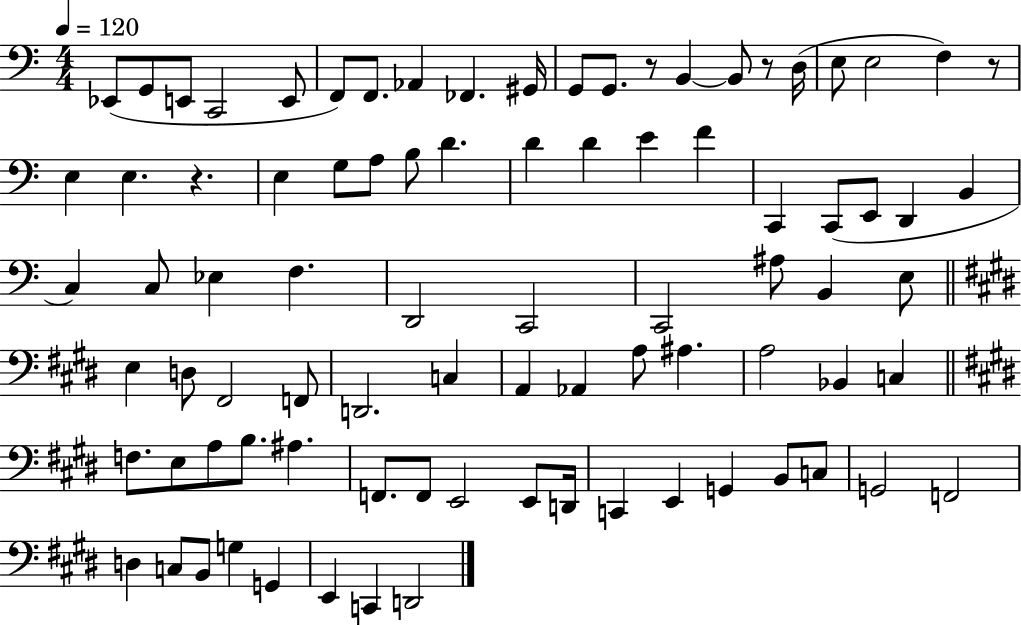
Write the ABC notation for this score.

X:1
T:
M:4/4
L:1/8
Q:1/4=120
K:C clef=bass
(_E,, G,, =E,, C,,4 =E,, | F,,) F,,3/2 _A,,2 _F,,3 ^G,,/2 | G,, G,,3/2 z B,,2- B,, z (D,/2 | E, E,4 F,2) z |
E,2 E,3 z3 | E,2 G, A, B, D3 | D2 D2 E2 F2 | C,,2 (C,, E,, D,,2 B,,2 |
C,2) C, _E,2 F,3 | D,,4 C,,4 | C,,4 ^A, B,,2 E, ||
K:E clef=bass
E,2 =D, F,,4 =F,, | =D,,6 =C,2 | A,,2 _A,,2 =A, ^A,3 | A,4 _B,,2 =C,2 ||
K:E clef=bass
=F,3/2 E, A, B,3/2 ^A,3 | =F,,3/2 =F,, E,,4 E,, =D,,/2 | =C,,2 E,,2 =G,,2 B,, =C, | =G,,4 =F,,4 |
=D,2 =C, B,, =G,2 =G,,2 | E,,2 =C,,2 =D,,4 |]